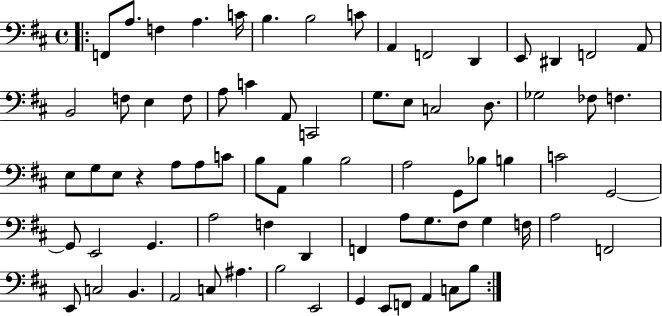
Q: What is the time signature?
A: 4/4